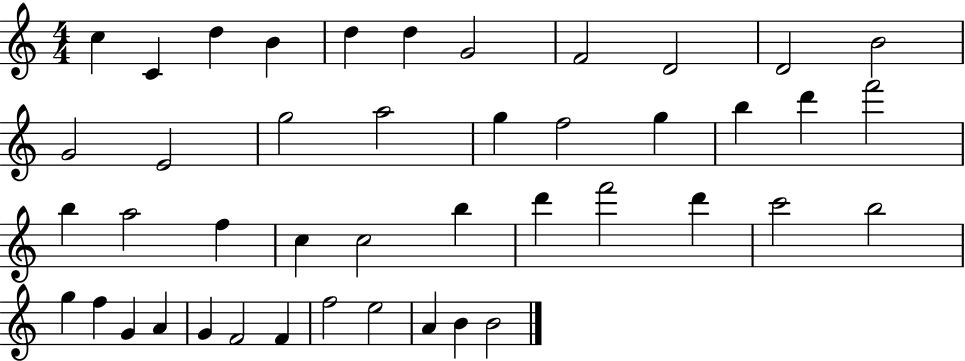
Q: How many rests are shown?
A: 0